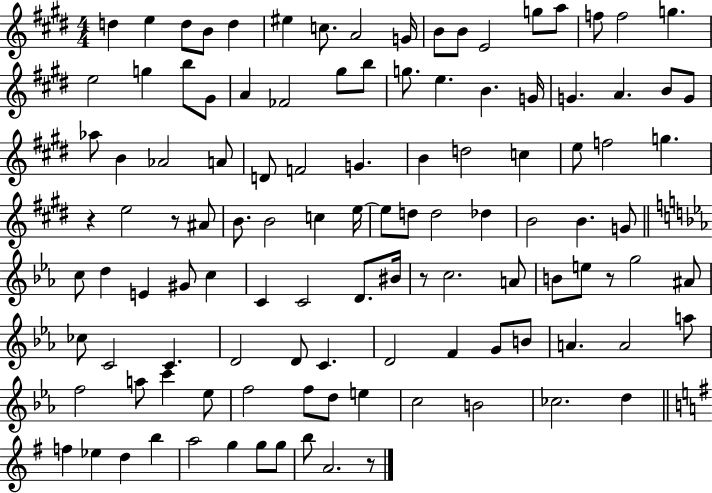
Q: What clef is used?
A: treble